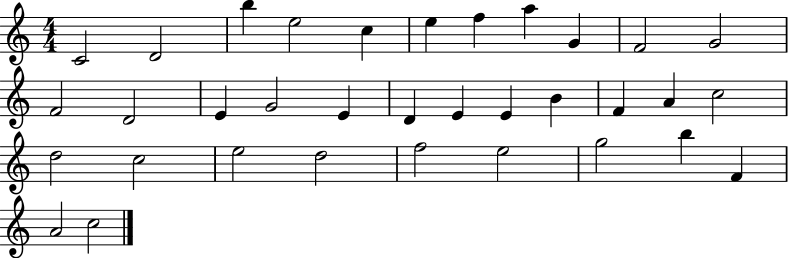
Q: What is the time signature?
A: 4/4